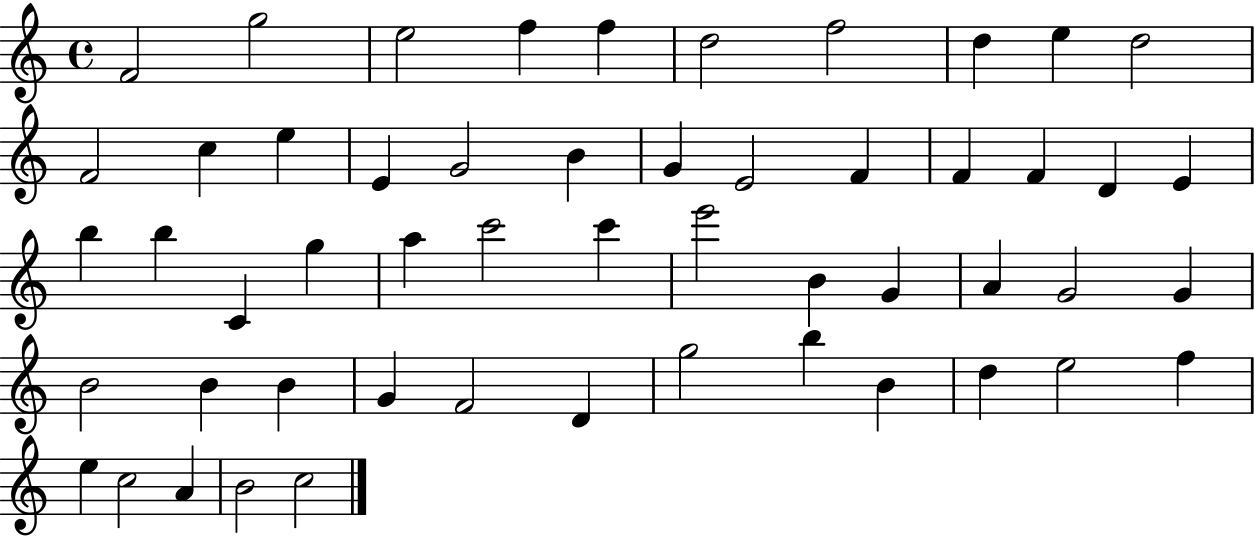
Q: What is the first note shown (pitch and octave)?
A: F4